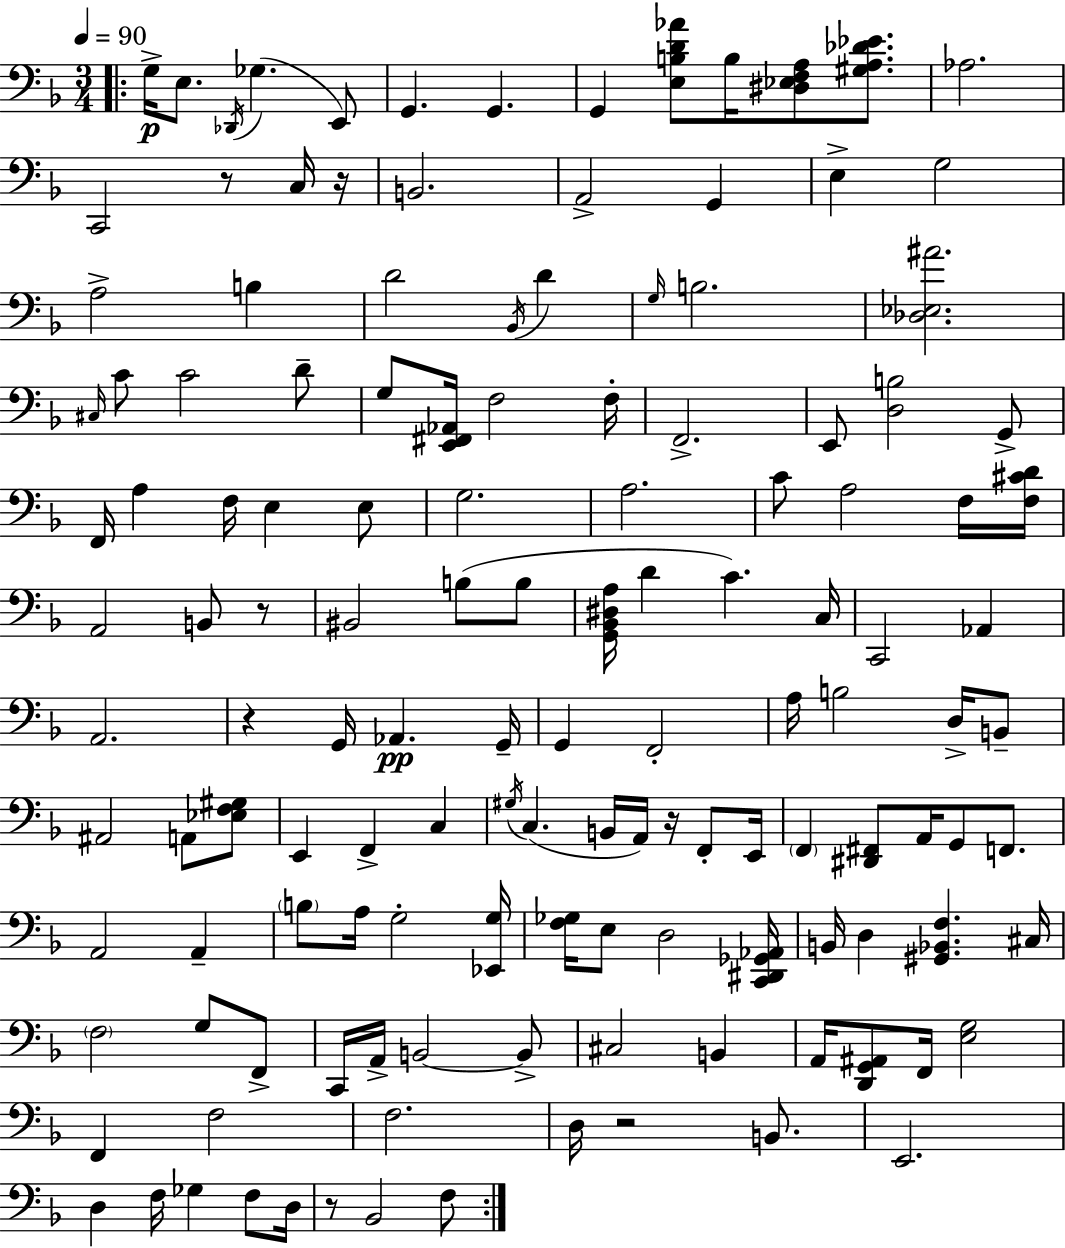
{
  \clef bass
  \numericTimeSignature
  \time 3/4
  \key f \major
  \tempo 4 = 90
  \repeat volta 2 { \bar ".|:" g16->\p e8. \acciaccatura { des,16 }( ges4. e,8) | g,4. g,4. | g,4 <e b d' aes'>8 b16 <dis ees f a>8 <gis a des' ees'>8. | aes2. | \break c,2 r8 c16 r16 | b,2. | a,2-> g,4 | e4-> g2 | \break a2-> b4 | d'2 \acciaccatura { bes,16 } d'4 | \grace { g16 } b2. | <des ees ais'>2. | \break \grace { cis16 } c'8 c'2 d'8-- | g8 <e, fis, aes,>16 f2 f16-. | f,2.-> | e,8 <d b>2 g,8-> | \break f,16 a4 f16 e4 e8 | g2. | a2. | c'8 a2 f16 <f cis' d'>16 | \break a,2 b,8 r8 | bis,2 b8( b8 | <g, bes, dis a>16 d'4 c'4.) c16 | c,2 aes,4 | \break a,2. | r4 g,16 aes,4.\pp g,16-- | g,4 f,2-. | a16 b2 d16-> b,8-- | \break ais,2 a,8 <ees f gis>8 | e,4 f,4-> c4 | \acciaccatura { gis16 } c4.( b,16 a,16) r16 f,8-. e,16 | \parenthesize f,4 <dis, fis,>8 a,16 g,8 f,8. | \break a,2 a,4-- | \parenthesize b8 a16 g2-. <ees, g>16 | <f ges>16 e8 d2 <c, dis, ges, aes,>16 | b,16 d4 <gis, bes, f>4. cis16 | \break \parenthesize f2 g8 f,8-> | c,16 a,16-> b,2~ b,8-> | cis2 b,4 | a,16 <d, g, ais,>8 f,16 <e g>2 | \break f,4 f2 | f2. | d16 r2 b,8. | e,2. | \break d4 f16 ges4 f8 d16 | r8 bes,2 f8 | }
}